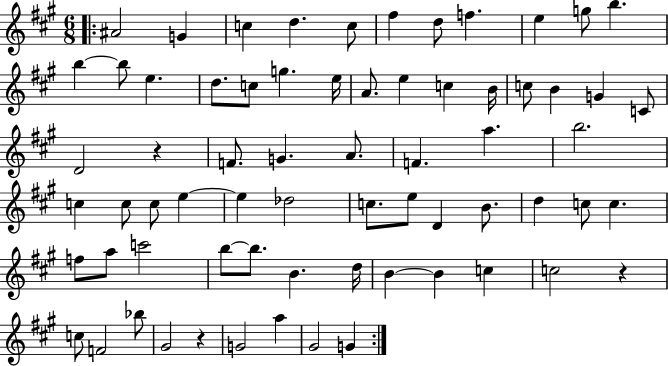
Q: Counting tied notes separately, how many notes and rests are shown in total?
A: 68